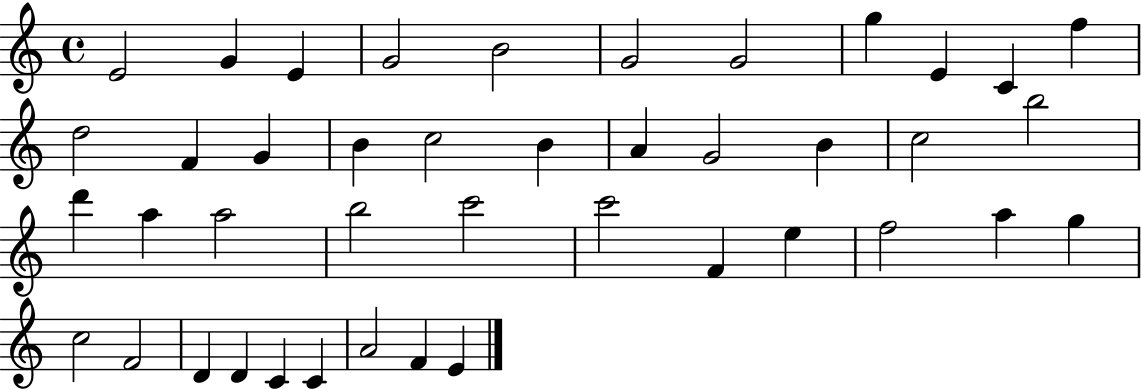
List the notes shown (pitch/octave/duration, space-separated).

E4/h G4/q E4/q G4/h B4/h G4/h G4/h G5/q E4/q C4/q F5/q D5/h F4/q G4/q B4/q C5/h B4/q A4/q G4/h B4/q C5/h B5/h D6/q A5/q A5/h B5/h C6/h C6/h F4/q E5/q F5/h A5/q G5/q C5/h F4/h D4/q D4/q C4/q C4/q A4/h F4/q E4/q